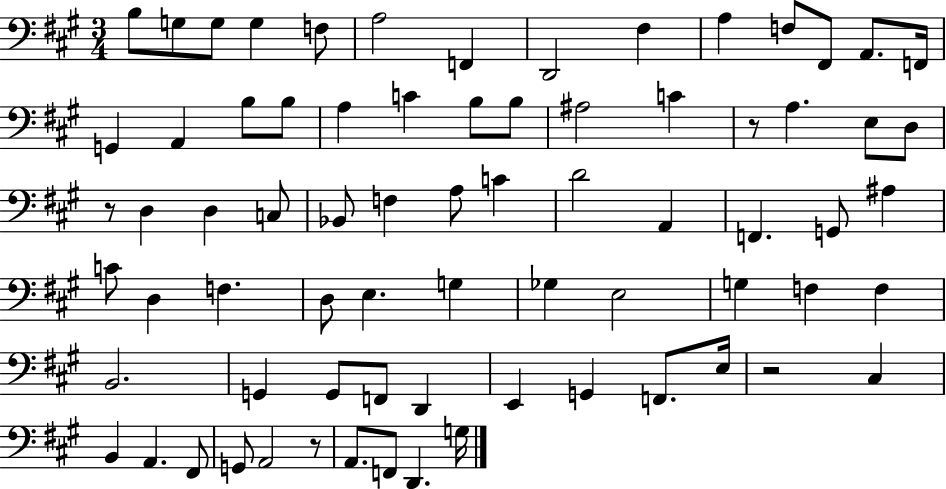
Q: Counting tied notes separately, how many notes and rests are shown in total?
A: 73